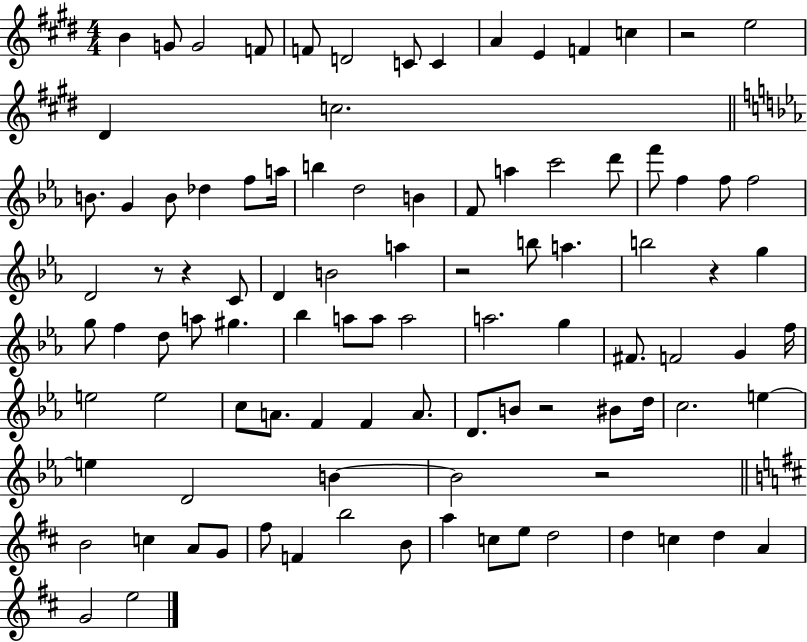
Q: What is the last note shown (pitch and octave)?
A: E5